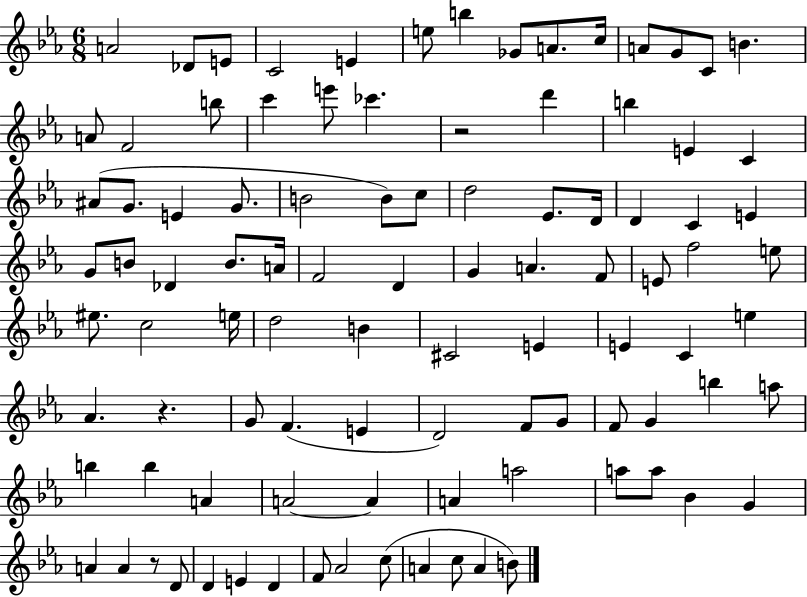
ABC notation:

X:1
T:
M:6/8
L:1/8
K:Eb
=A4 _D =E | C4 =E2 | =e =b2 _G =A3/2 c/2 | =A G C =B3 |
=A F4 =b | c'2 =e' _c'3 | z4 d'2 | =b2 =E2 C2 |
(^A G3/2 =E2 G3/2 | =B4 =B) c | d4 E3/2 D/2 | D2 C2 =E2 |
G =B _D2 =B3/2 =A/2 | F4 D2 | G2 =A3 F | =E f4 =e |
^e3/2 c4 =e/2 | d4 =B2 | ^C4 =E2 | =E2 C2 =e2 |
A3 z3 | G (F3 =E2 | D4) F G | F G2 =b2 =a |
=b2 =b2 =A2 | =A4- =A2 | =A2 =a4 | =a =a B2 G2 |
=A2 =A2 z D | D2 =E2 D2 | F A4 (c | =A2 c =A2 =B) |]